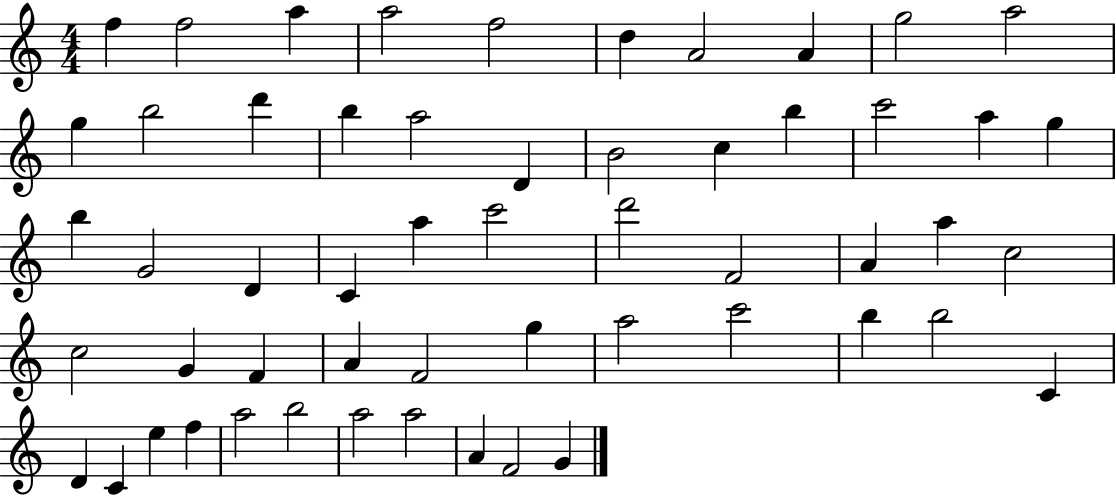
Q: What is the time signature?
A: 4/4